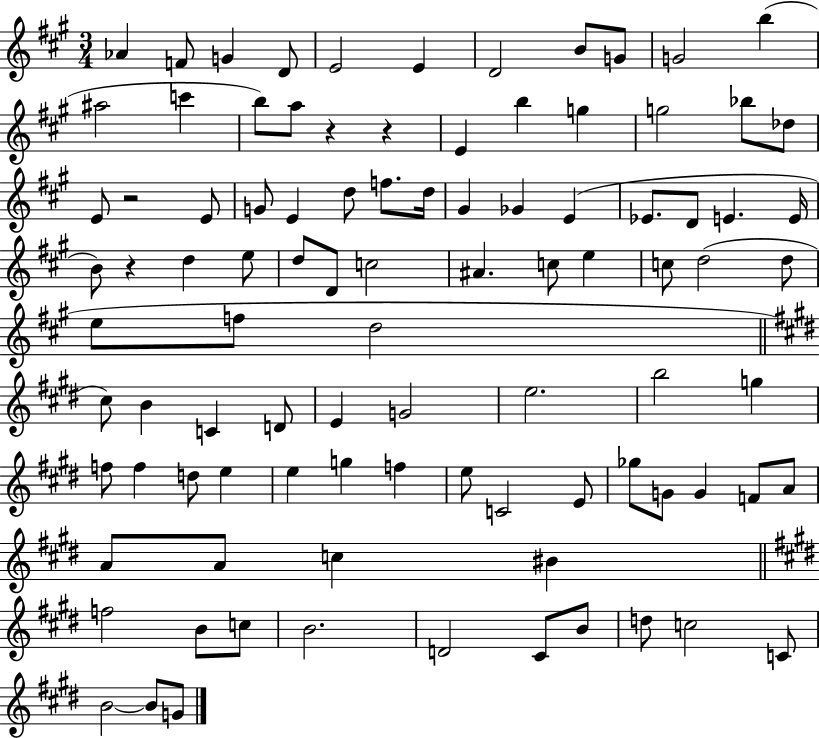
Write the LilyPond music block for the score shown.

{
  \clef treble
  \numericTimeSignature
  \time 3/4
  \key a \major
  aes'4 f'8 g'4 d'8 | e'2 e'4 | d'2 b'8 g'8 | g'2 b''4( | \break ais''2 c'''4 | b''8) a''8 r4 r4 | e'4 b''4 g''4 | g''2 bes''8 des''8 | \break e'8 r2 e'8 | g'8 e'4 d''8 f''8. d''16 | gis'4 ges'4 e'4( | ees'8. d'8 e'4. e'16 | \break b'8) r4 d''4 e''8 | d''8 d'8 c''2 | ais'4. c''8 e''4 | c''8 d''2( d''8 | \break e''8 f''8 d''2 | \bar "||" \break \key e \major cis''8) b'4 c'4 d'8 | e'4 g'2 | e''2. | b''2 g''4 | \break f''8 f''4 d''8 e''4 | e''4 g''4 f''4 | e''8 c'2 e'8 | ges''8 g'8 g'4 f'8 a'8 | \break a'8 a'8 c''4 bis'4 | \bar "||" \break \key e \major f''2 b'8 c''8 | b'2. | d'2 cis'8 b'8 | d''8 c''2 c'8 | \break b'2~ b'8 g'8 | \bar "|."
}